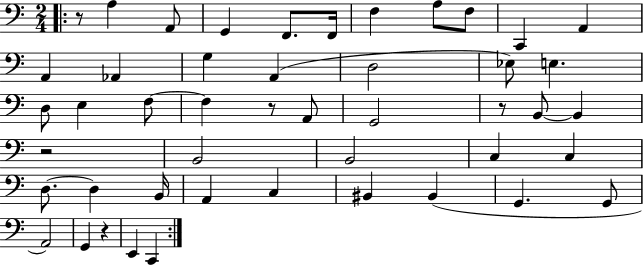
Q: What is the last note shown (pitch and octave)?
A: C2